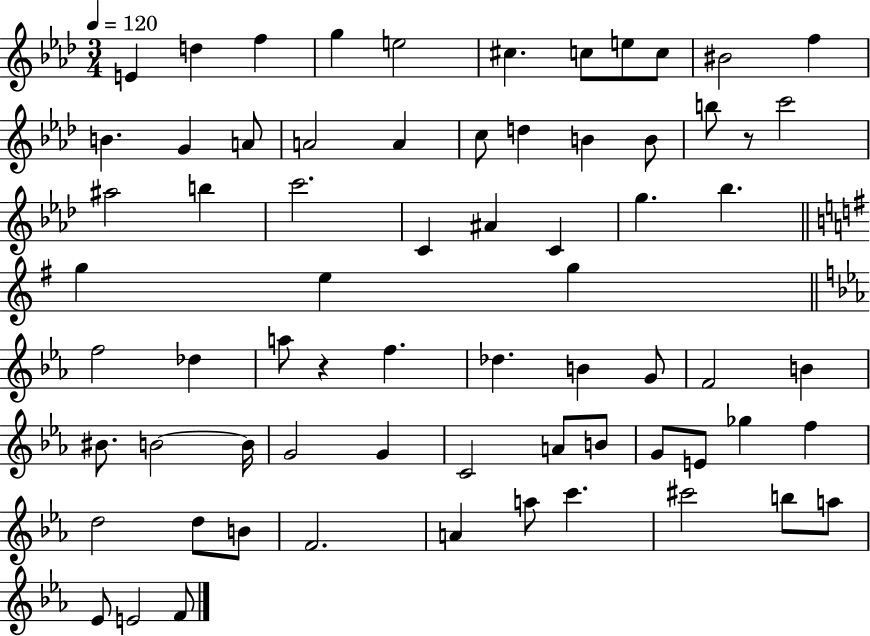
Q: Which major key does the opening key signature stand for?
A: Ab major